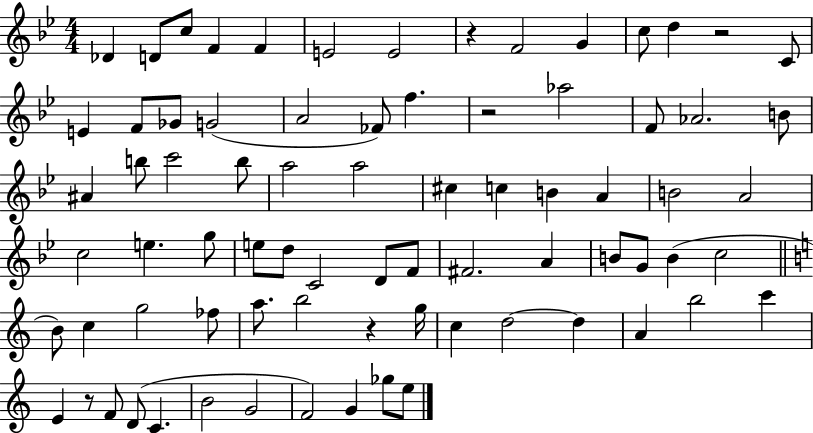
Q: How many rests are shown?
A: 5